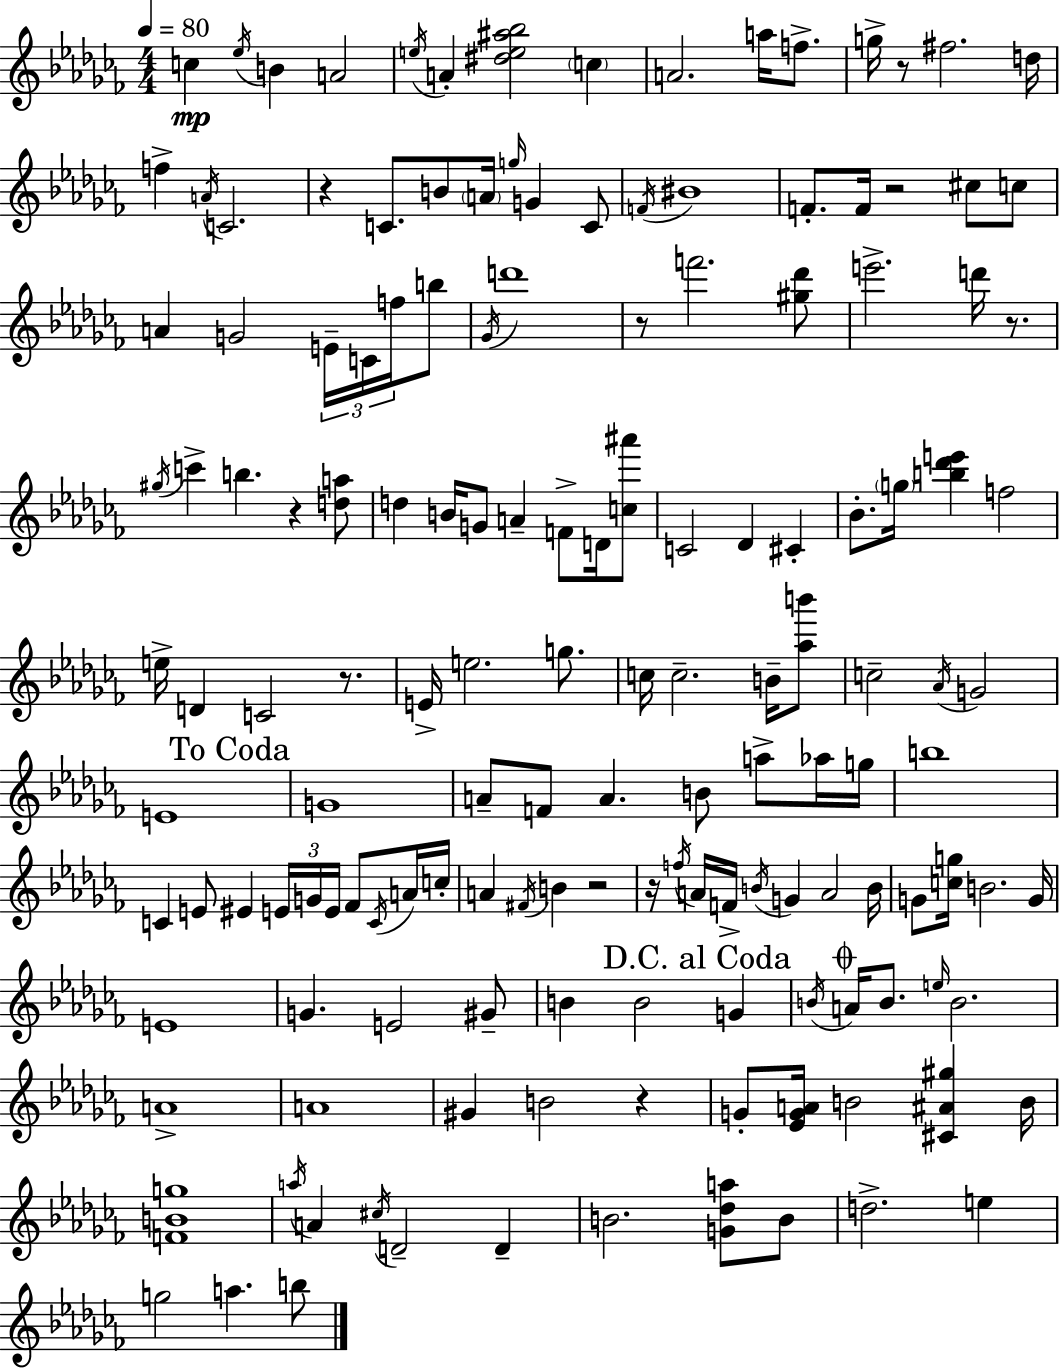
{
  \clef treble
  \numericTimeSignature
  \time 4/4
  \key aes \minor
  \tempo 4 = 80
  c''4\mp \acciaccatura { ees''16 } b'4 a'2 | \acciaccatura { e''16 } a'4-. <dis'' e'' ais'' bes''>2 \parenthesize c''4 | a'2. a''16 f''8.-> | g''16-> r8 fis''2. d''16 | \break f''4-> \acciaccatura { a'16 } c'2. | r4 c'8. b'8 \parenthesize a'16 \grace { g''16 } g'4 c'8 | \acciaccatura { f'16 } bis'1 | f'8.-. f'16 r2 cis''8 c''8 | \break a'4 g'2 \tuplet 3/2 { e'16-- c'16 f''16 } b''8 | \acciaccatura { ges'16 } d'''1 | r8 f'''2. <gis'' des'''>8 | e'''2.-> d'''16 r8. | \break \acciaccatura { gis''16 } c'''4-> b''4. r4 <d'' a''>8 | d''4 b'16 g'8 a'4-- f'8-> d'16 <c'' ais'''>8 | c'2 des'4 cis'4-. | bes'8.-. \parenthesize g''16 <b'' des''' e'''>4 f''2 | \break e''16-> d'4 c'2 r8. | e'16-> e''2. g''8. | c''16 c''2.-- b'16-- <aes'' b'''>8 | c''2-- \acciaccatura { aes'16 } g'2 | \break e'1 | \once \override Score.RehearsalMark.break-visibility = #begin-of-line-invisible \once \override Score.RehearsalMark.self-alignment-X = #RIGHT \mark "To Coda" g'1 | a'8-- f'8 a'4. b'8 a''8-> aes''16 g''16 | b''1 | \break c'4 e'8 eis'4 \tuplet 3/2 { e'16 g'16 e'16 } fes'8 \acciaccatura { c'16 } a'16 c''16-. | a'4 \acciaccatura { fis'16 } b'4 r2 | r16 \acciaccatura { f''16 } a'16 f'16-> \acciaccatura { b'16 } g'4 a'2 b'16 | g'8 <c'' g''>16 b'2. g'16 | \break e'1 | g'4. e'2 gis'8-- | b'4 b'2 g'4 | \once \override Score.RehearsalMark.break-visibility = #begin-of-line-invisible \once \override Score.RehearsalMark.self-alignment-X = #RIGHT \mark "D.C. al Coda" \acciaccatura { b'16 } <>^\markup { \musicglyph "scripts.coda" } a'16 b'8. \grace { e''16 } b'2. | \break a'1-> | a'1 | gis'4 b'2 r4 | g'8-. <ees' g' a'>16 b'2 <cis' ais' gis''>4 b'16 | \break <f' b' g''>1 | \acciaccatura { a''16 } a'4 \acciaccatura { cis''16 } d'2-- d'4-- | b'2. <g' des'' a''>8 b'8 | d''2.-> e''4 | \break g''2 a''4. b''8 | \bar "|."
}